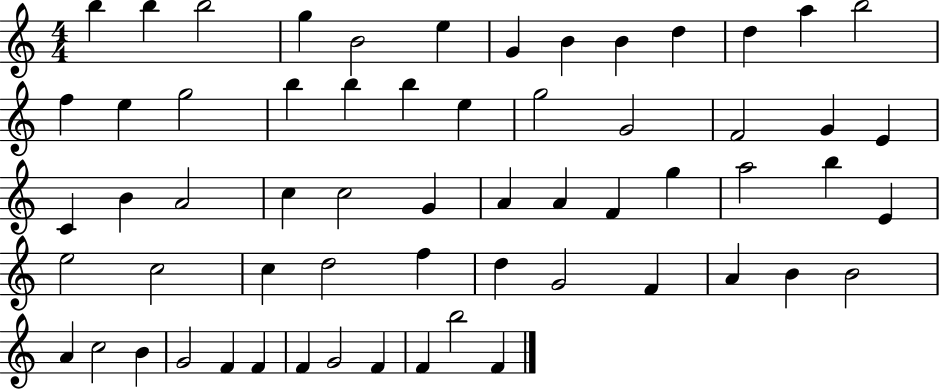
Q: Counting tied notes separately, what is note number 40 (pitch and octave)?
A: C5